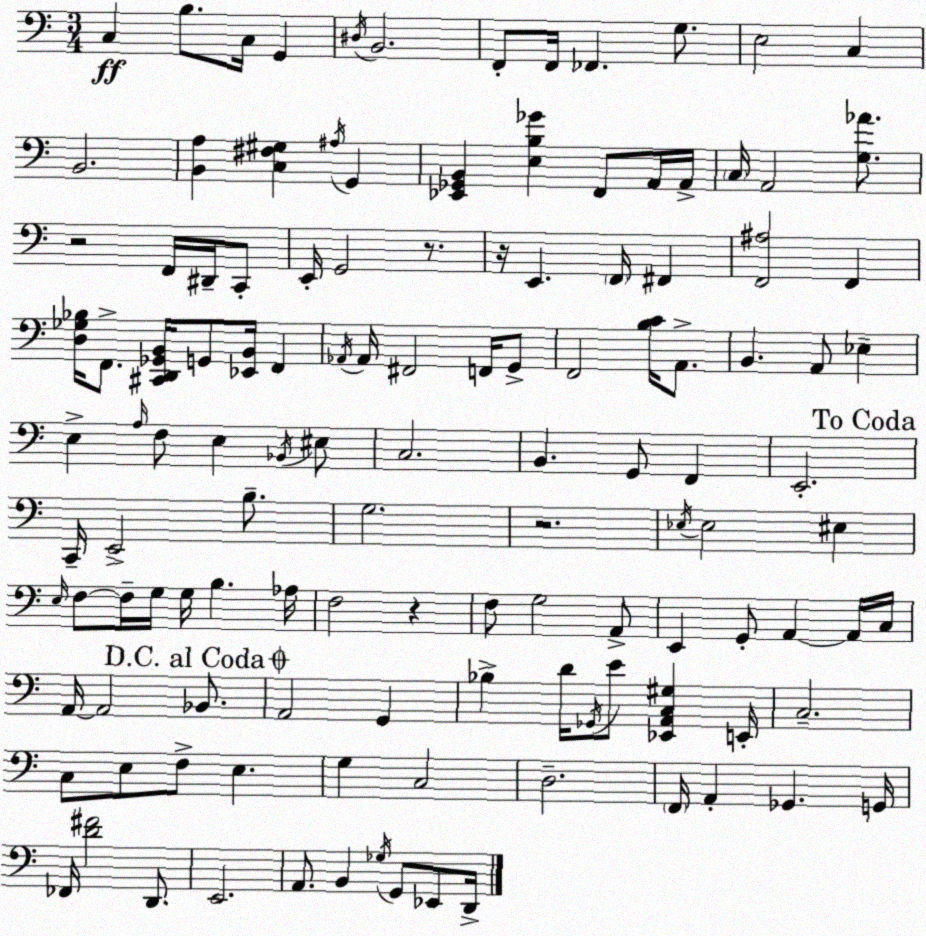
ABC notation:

X:1
T:
M:3/4
L:1/8
K:C clef=bass
!ff!C,2 B,3/2 C,/2 G,,2 | {/^D,/2} B,,6 | .F,, F,,/2 _F,,3 G,3/2 | E,4 C,2 |
B,,6 | [B,,A,]2 [C,^F,^G,]2 {/^A,/2} =G,,2 | [_E,,_G,,B,,]2 [=E,B,_G]2 F,, A,,/2 !accent!A,,/2 | C,/2 A,,4 [G,_A]3/2 |
z4 F,,/2 !tenuto!^D,,/2 .C,, | .E,,/2 G,,4 z3/2 | z/2 E,,3 F,,/2 ^F,,2 | [F,,^A,]4 F,,2 |
[D,_G,_B,]/2 !accent!F,,3/2 [^C,,D,,_G,,=B,,]/2 =G,, [_E,,=B,,]/2 F,,2 | {/_A,,/2} _A,,/2 ^F,,4 =F,,/2 !accent!G,, | F,,4 [B,C]/2 !accent!A,,3/2 | B,,3 A,, !tenuto!_E,2 |
!accent!E,2 {A,/2} F, E,2 {/_B,,/2} ^E, | C,6 | B,,3 G,, F,,2 | .E,,6 "^To Coda"|
!tenuto!C,,/2 !accent!E,,4 !tenuto!B,3/2 | G,6 | z6 | {/_E,/2} _E,4 ^E,2 |
{E,/2} F,- !tenuto!F,/2 G,/2 G,/2 B,3 _A,/2 | F,4 z2 | F, G,4 !accent!A,, | E,,2 .G,, A,,2- A,,/2 C,/2 |
A,,/2- A,,4 _B,,3/2 "^D.C. al Coda"| !coda!A,,4 G,,2 | !accent!_B,2 D/2 {/_G,,/2} E [_E,,A,,C,^G,]2 .=E,,/2 | !tenuto!C,6 |
C, E, !accent!F, E,3 | G,2 C,4 | !tenuto!D,6 | F,,/2 .A,,2 _G,,3 =G,,/2 |
_F,,/2 [D^F]4 D,,3/2 | E,,6 | A,,3/2 B,,2 {/_G,/2} =G,, _E,, !accent!D,,/2 |]